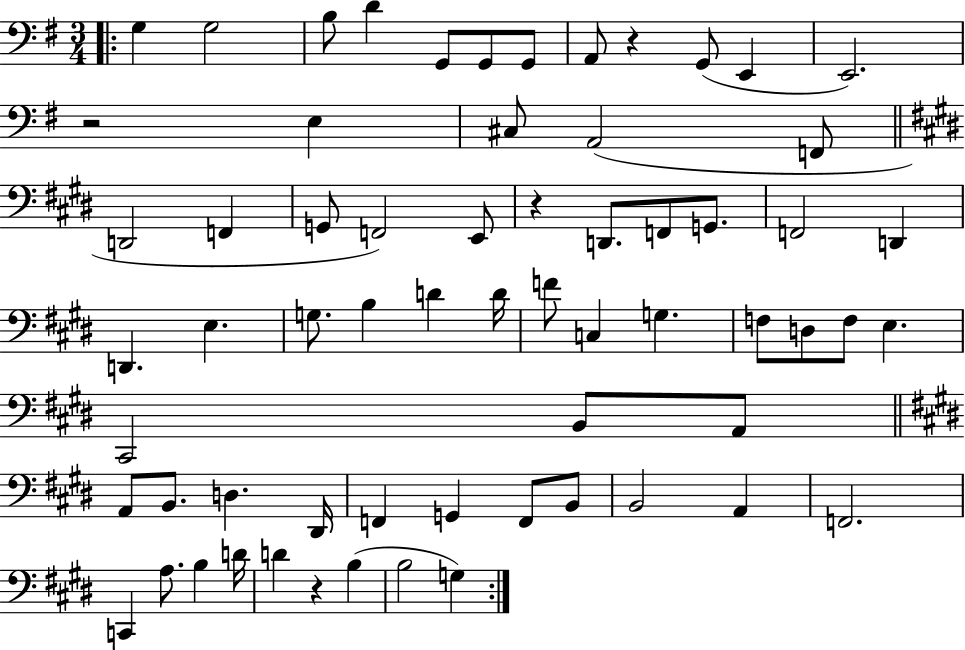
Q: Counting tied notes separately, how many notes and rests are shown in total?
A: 64